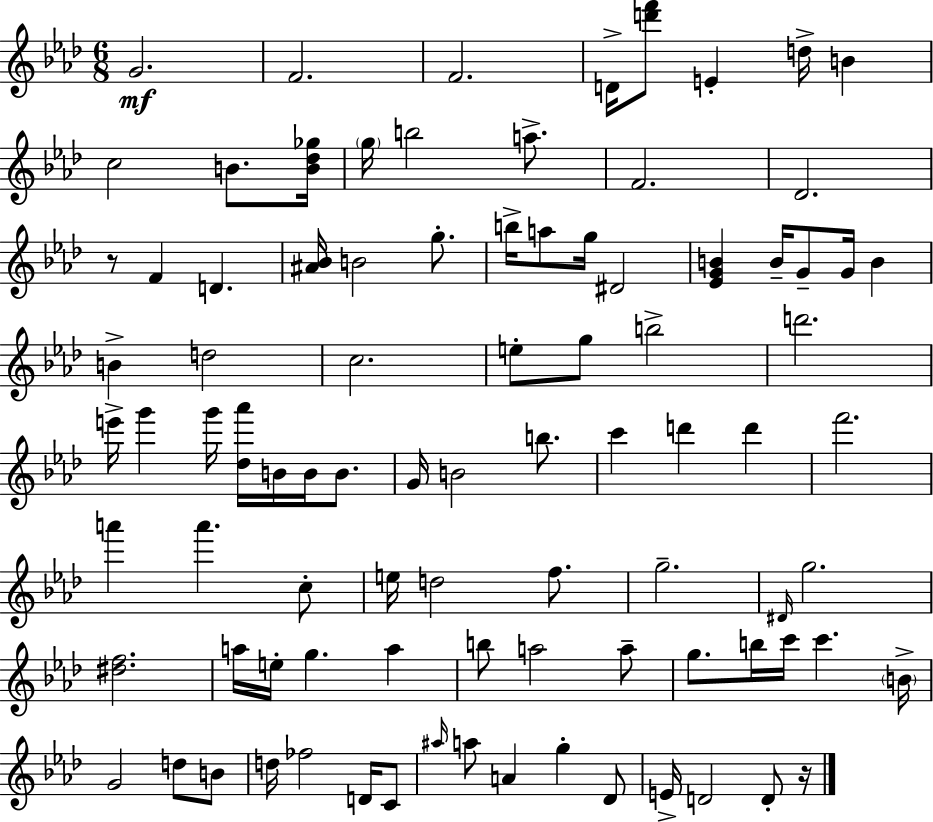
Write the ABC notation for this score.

X:1
T:
M:6/8
L:1/8
K:Fm
!mf!G6 | F6 | F6 | !accent!=D/2 [=d'f'] .=E2 !accent!=d/2 =B2 |
c4 =B3/2 [=Bd_g]/2 | g/2 =b4 !accent!=a3/2 | F6 | D6 |
z F2 =D3 | [^AB]/2 =B4 .g3/2 | !accent!=b/2 =a g/2 ^D4 | [EG=B]2 !tenuto!=B/2 !tenuto!G G/2 =B2 |
!accent!=B2 =d4 | c6 | .=e g !accent!=b4 | =d'6 |
!accent!=e'/2 g'2 g'/2 [da']/2 =B/2 =B/2 =B3/2 | G/2 =B4 =b3/2 | c'2 =d'2 =d'2 | f'6 |
=a'2 =a'3 .c | =e/2 =d4 f3/2 | !tenuto!g6 | {^D/2} g6 |
[^df]6 | =a/2 .=e/2 g3 =a2 | =b =a4 !tenuto!=a | g3/2 =b/2 c'/2 c'3 !accent!=B/2 |
G4 =d =B | =d/2 _f4 =D/2 C | {^a/2} =a =A2 .g2 D | !accent!=E/2 =D4 .=D z/2 |]